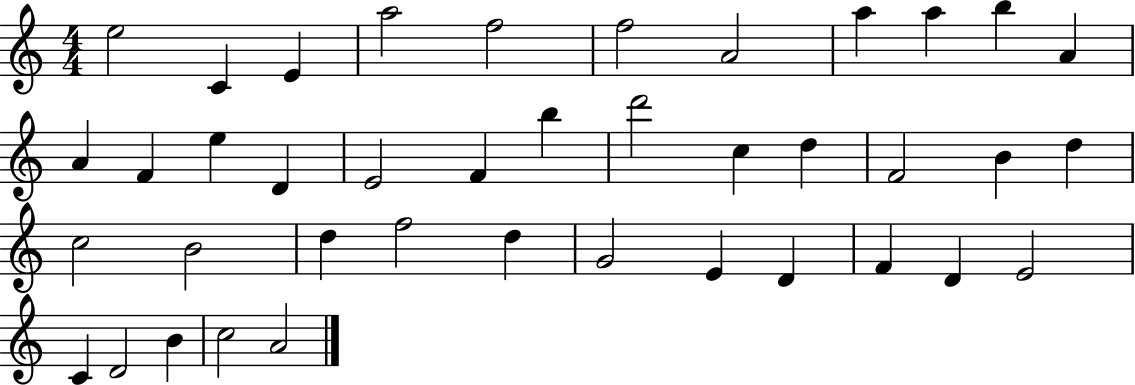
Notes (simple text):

E5/h C4/q E4/q A5/h F5/h F5/h A4/h A5/q A5/q B5/q A4/q A4/q F4/q E5/q D4/q E4/h F4/q B5/q D6/h C5/q D5/q F4/h B4/q D5/q C5/h B4/h D5/q F5/h D5/q G4/h E4/q D4/q F4/q D4/q E4/h C4/q D4/h B4/q C5/h A4/h